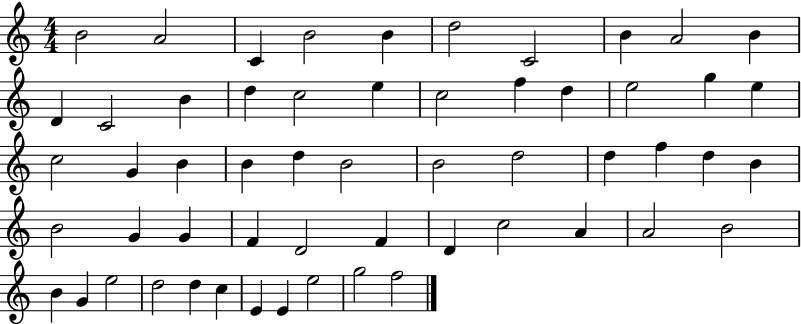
X:1
T:
M:4/4
L:1/8
K:C
B4 A4 | C2 B4 B2 | d4 C4 | B2 A4 B2 |
D2 C4 B2 | d2 c4 e2 | c4 f2 d2 | e4 g2 e2 |
c4 G2 B2 | B2 d2 B4 | B4 d4 | d2 f2 d2 B2 |
B4 G2 G2 | F2 D4 F2 | D2 c4 A2 | A4 B4 |
B2 G2 e4 | d4 d2 c2 | E2 E2 e4 | g4 f4 |]